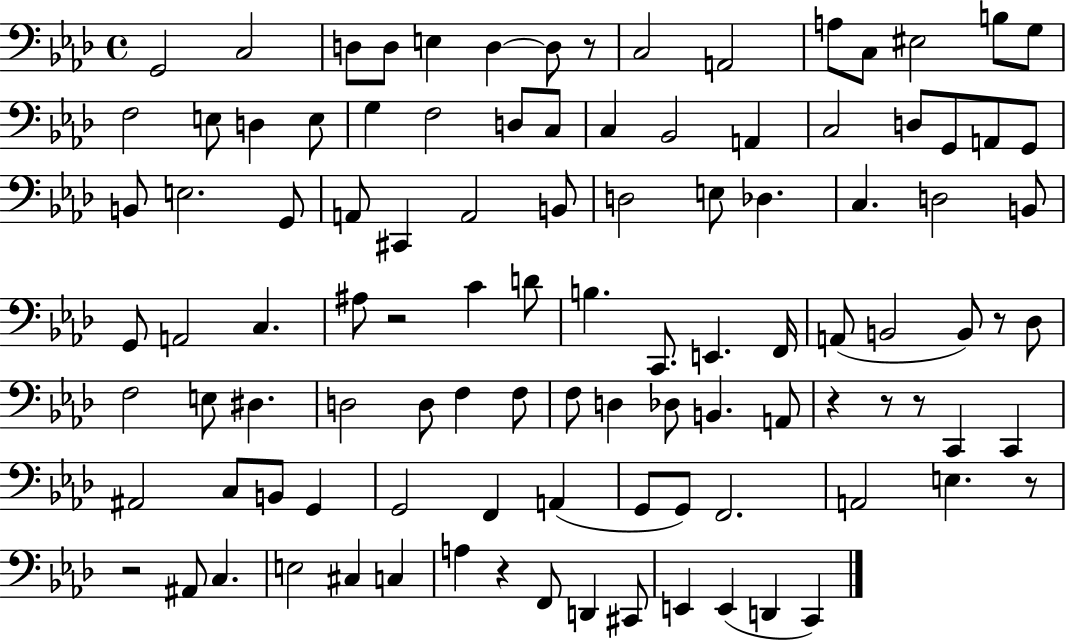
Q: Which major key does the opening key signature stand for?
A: Ab major